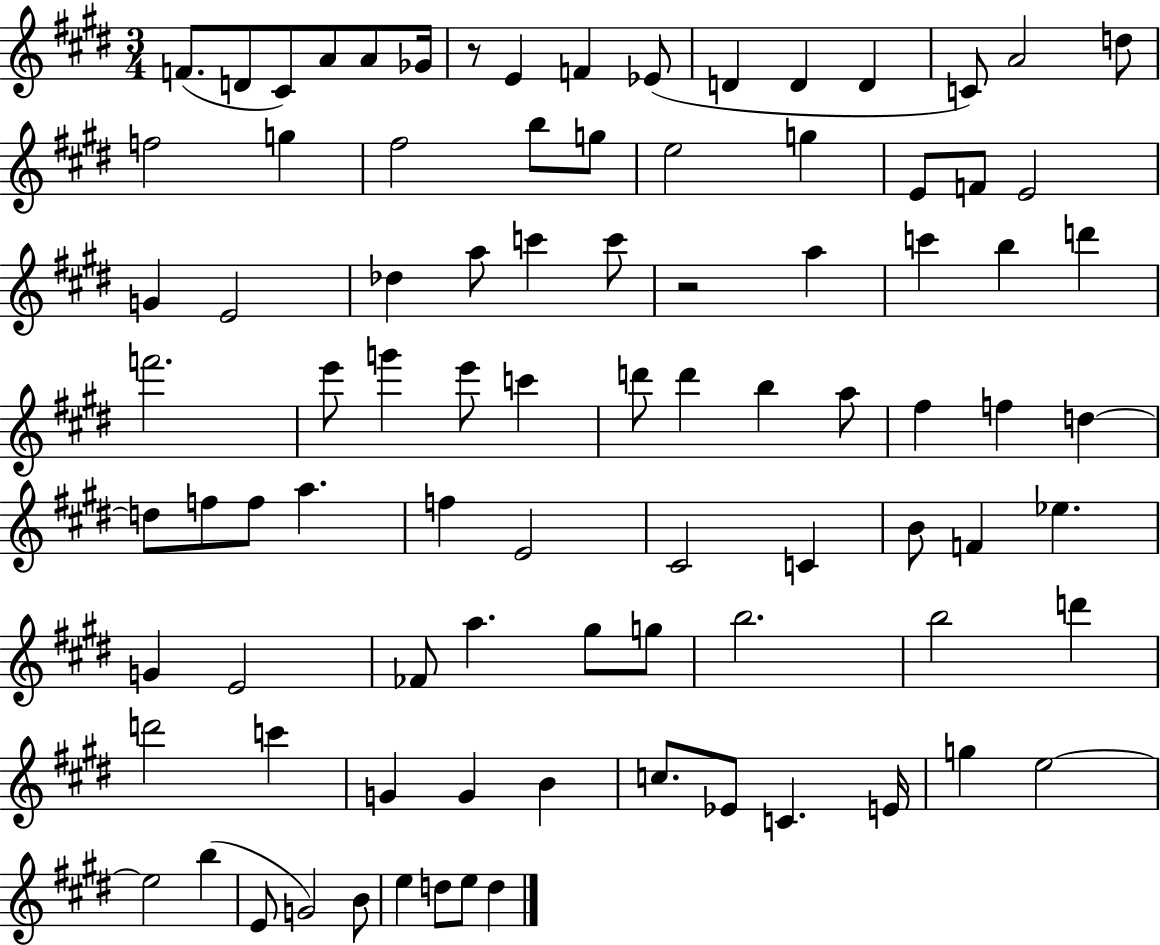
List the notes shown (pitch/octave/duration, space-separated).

F4/e. D4/e C#4/e A4/e A4/e Gb4/s R/e E4/q F4/q Eb4/e D4/q D4/q D4/q C4/e A4/h D5/e F5/h G5/q F#5/h B5/e G5/e E5/h G5/q E4/e F4/e E4/h G4/q E4/h Db5/q A5/e C6/q C6/e R/h A5/q C6/q B5/q D6/q F6/h. E6/e G6/q E6/e C6/q D6/e D6/q B5/q A5/e F#5/q F5/q D5/q D5/e F5/e F5/e A5/q. F5/q E4/h C#4/h C4/q B4/e F4/q Eb5/q. G4/q E4/h Fb4/e A5/q. G#5/e G5/e B5/h. B5/h D6/q D6/h C6/q G4/q G4/q B4/q C5/e. Eb4/e C4/q. E4/s G5/q E5/h E5/h B5/q E4/e G4/h B4/e E5/q D5/e E5/e D5/q